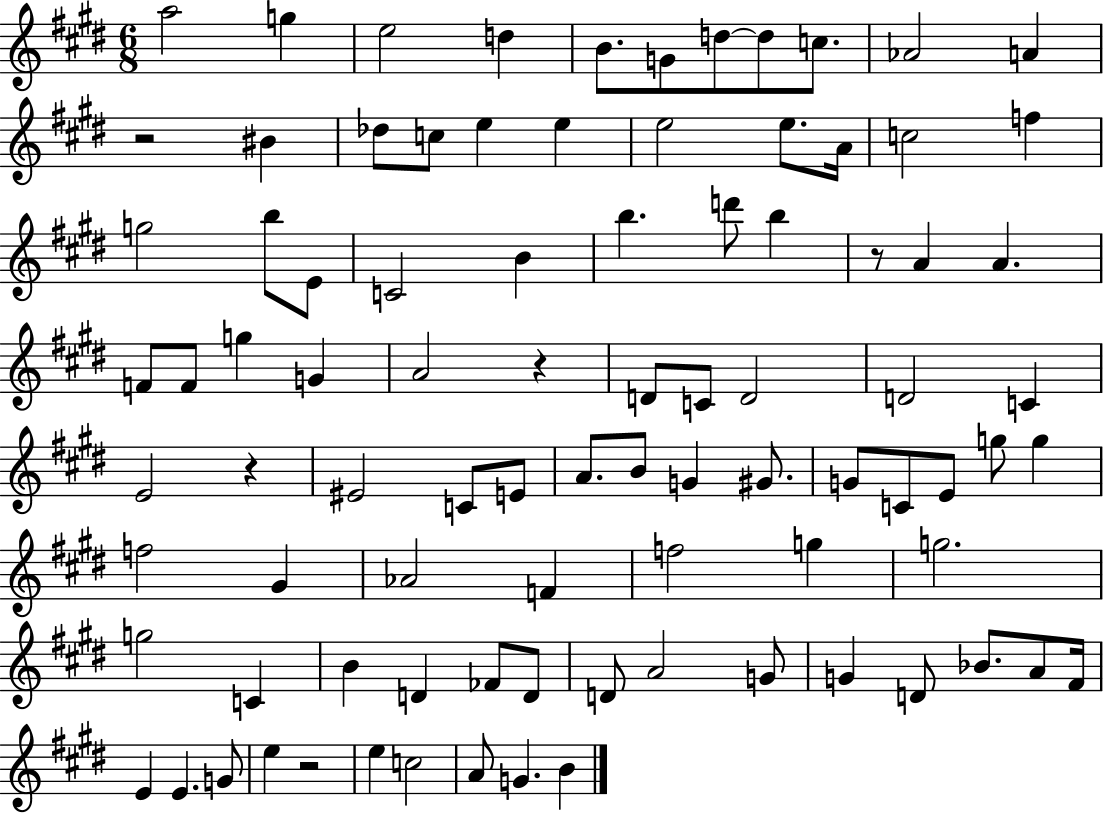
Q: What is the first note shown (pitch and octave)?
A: A5